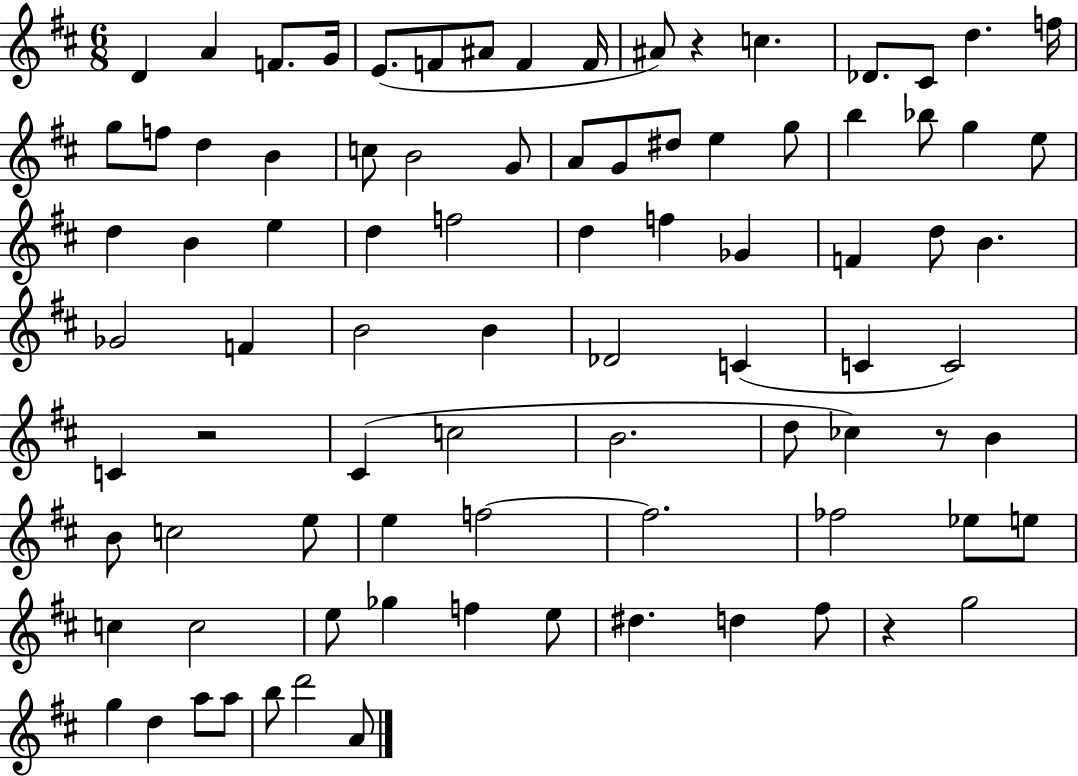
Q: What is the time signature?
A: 6/8